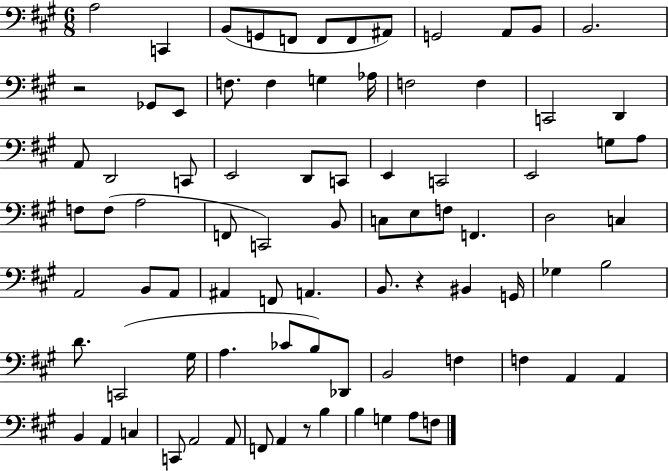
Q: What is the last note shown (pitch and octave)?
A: F3